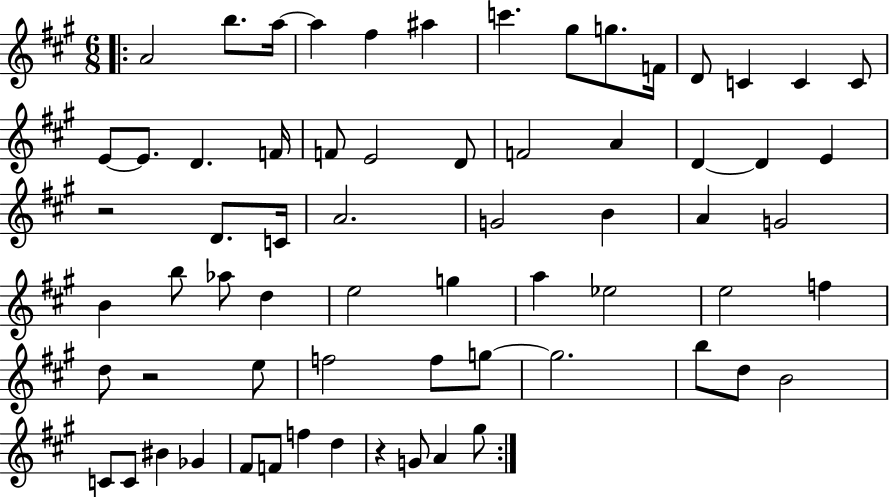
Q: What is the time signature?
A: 6/8